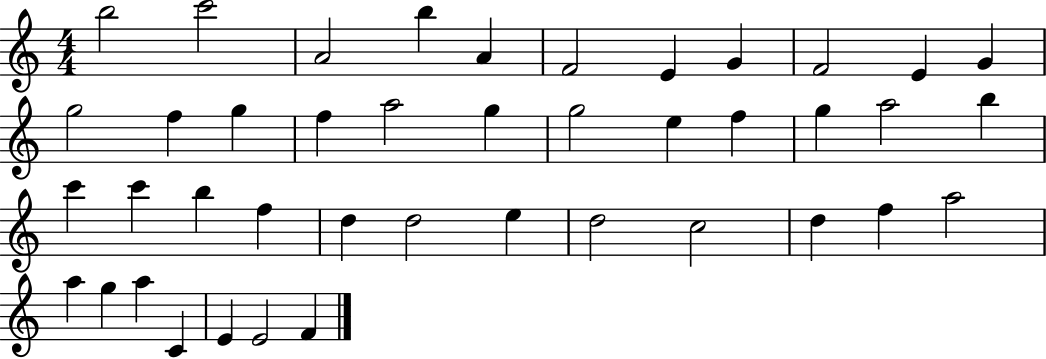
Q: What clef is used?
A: treble